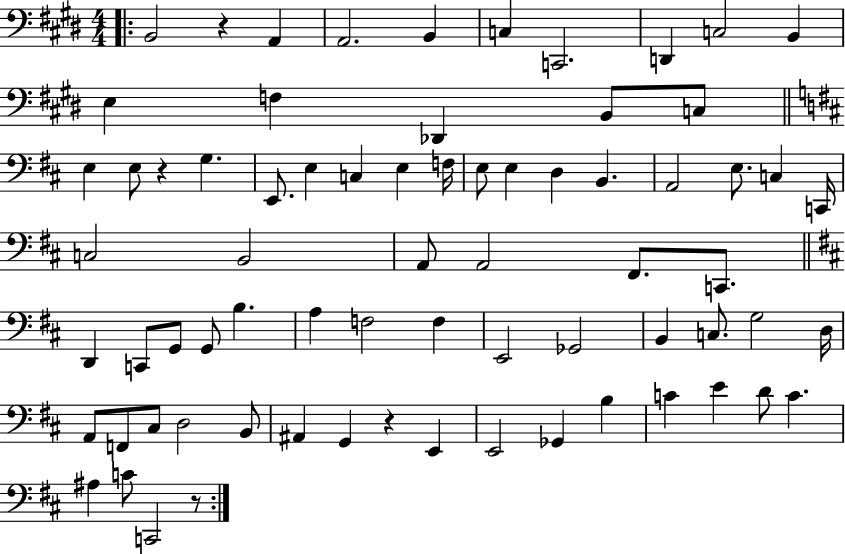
B2/h R/q A2/q A2/h. B2/q C3/q C2/h. D2/q C3/h B2/q E3/q F3/q Db2/q B2/e C3/e E3/q E3/e R/q G3/q. E2/e. E3/q C3/q E3/q F3/s E3/e E3/q D3/q B2/q. A2/h E3/e. C3/q C2/s C3/h B2/h A2/e A2/h F#2/e. C2/e. D2/q C2/e G2/e G2/e B3/q. A3/q F3/h F3/q E2/h Gb2/h B2/q C3/e. G3/h D3/s A2/e F2/e C#3/e D3/h B2/e A#2/q G2/q R/q E2/q E2/h Gb2/q B3/q C4/q E4/q D4/e C4/q. A#3/q C4/e C2/h R/e